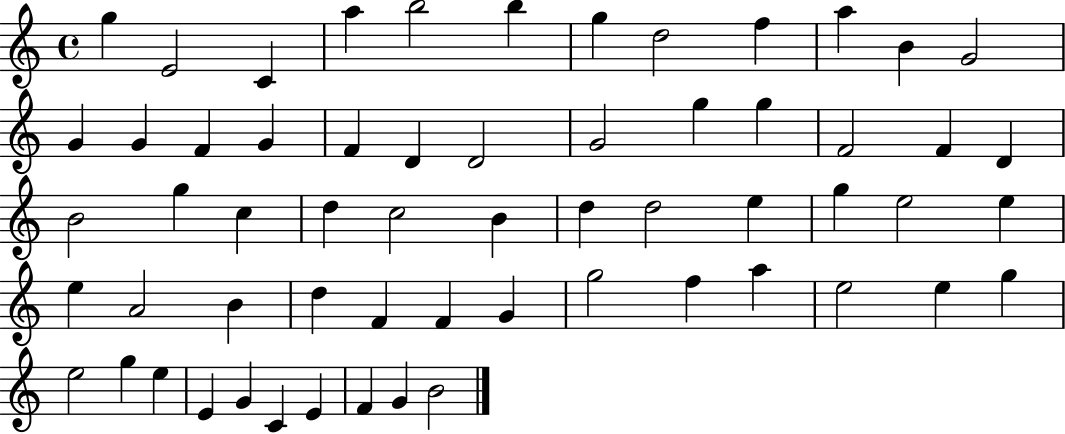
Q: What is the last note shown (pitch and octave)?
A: B4